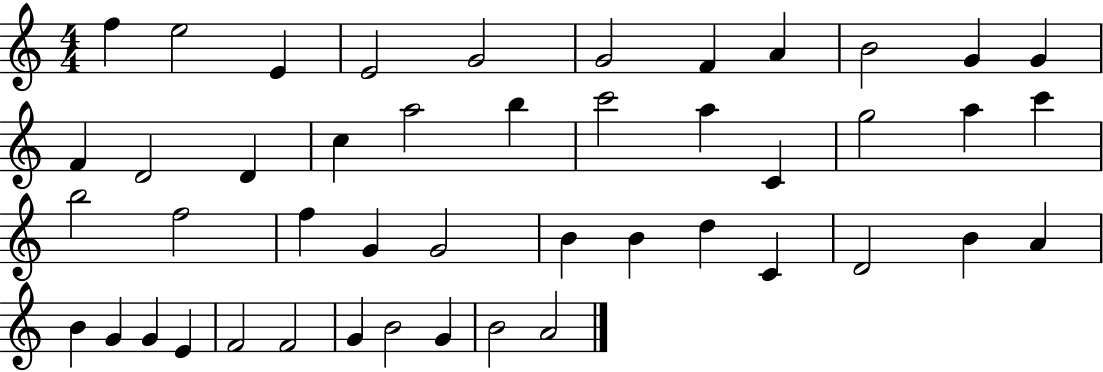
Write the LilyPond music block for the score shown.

{
  \clef treble
  \numericTimeSignature
  \time 4/4
  \key c \major
  f''4 e''2 e'4 | e'2 g'2 | g'2 f'4 a'4 | b'2 g'4 g'4 | \break f'4 d'2 d'4 | c''4 a''2 b''4 | c'''2 a''4 c'4 | g''2 a''4 c'''4 | \break b''2 f''2 | f''4 g'4 g'2 | b'4 b'4 d''4 c'4 | d'2 b'4 a'4 | \break b'4 g'4 g'4 e'4 | f'2 f'2 | g'4 b'2 g'4 | b'2 a'2 | \break \bar "|."
}